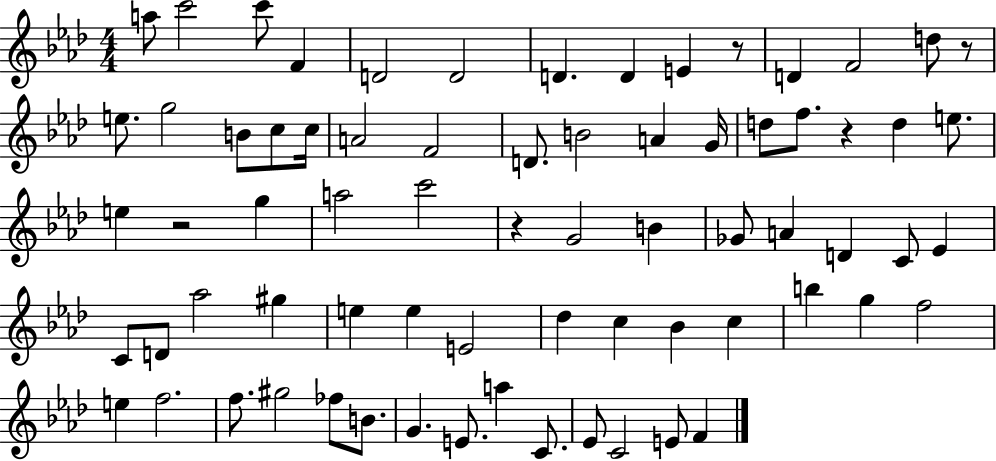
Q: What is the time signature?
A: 4/4